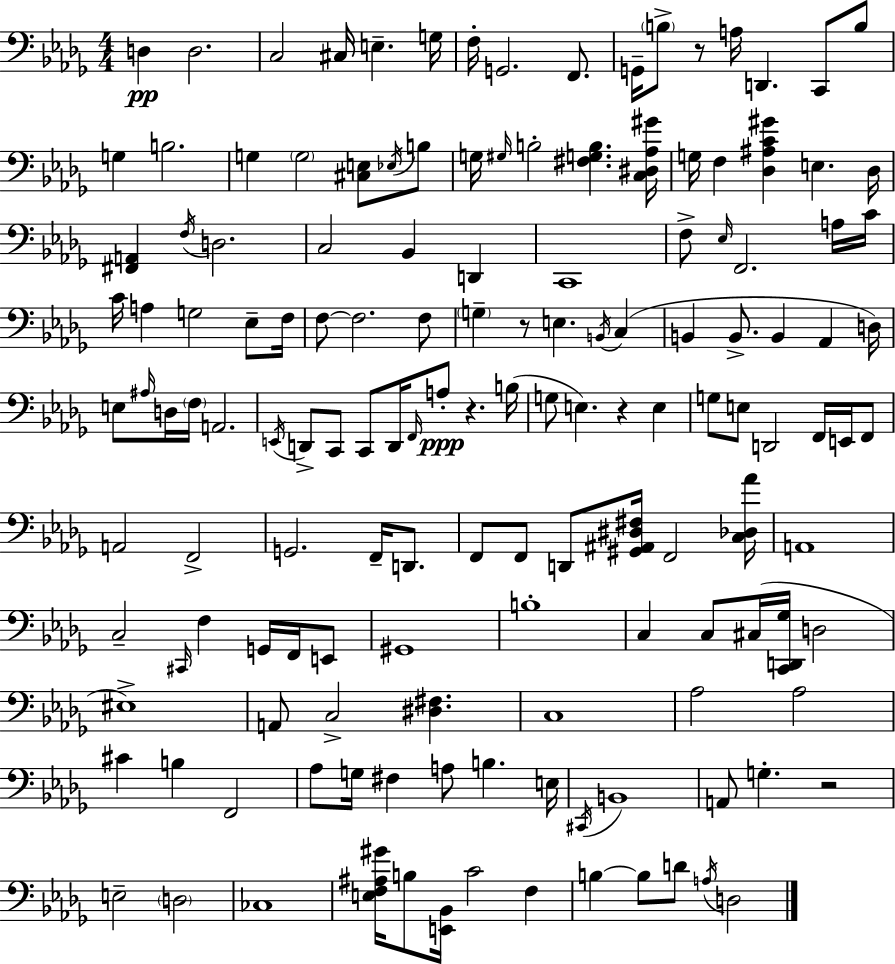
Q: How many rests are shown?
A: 5